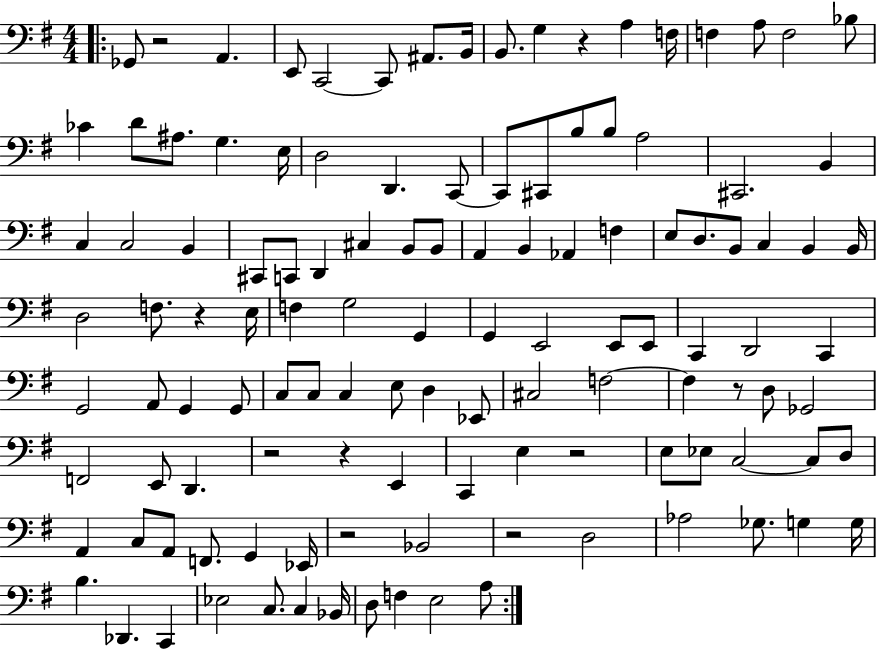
X:1
T:
M:4/4
L:1/8
K:G clef=bass
|: _G,, z4 A,,3 | E,, C,,4- C,, ^A,,3/2 B,,/2 | B,,3/2 G,2 z2 A,2 =F,/2 | =F,2 A, =F,4 _B, |
_C2 D ^A,3/2 G,3 E,/2 | D,4 D,,3 C,,- | C,, ^C,, B, B, A,4 | ^C,,6 B,,2 |
C,2 C,4 B,,2 | ^C,, =C,, D,,2 ^C,2 B,, B,, | A,,2 B,,2 _A,,2 =F,2 | E, D,3/2 B,, C,2 B,,2 B,,/2 |
D,4 =F,3/2 z2 E,/2 | =F,2 G,4 G,,2 | G,,2 E,,4 E,, E,, | C,,2 D,,4 C,,2 |
G,,4 A,, G,,2 G,, | C, C, C,2 E, D,2 _E,, | ^C,4 =F,4- | =F,2 z D, _G,,4 |
=F,,4 E,, D,,3 | z4 z2 E,,2 | C,,2 E,2 z4 | E, _E, C,4- C, D, |
A,,2 C, A,, =F,,3/2 G,,2 _E,,/2 | z4 _B,,4 | z4 D,4 | _A,4 _G,3/2 =G,2 =G,/2 |
B,3 _D,,3 C,,2 | _E,4 C,3/2 C,2 _B,,/2 | D, =F,2 E,4 A, :|